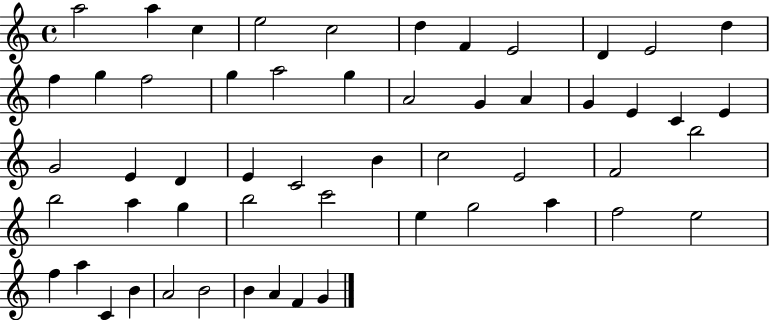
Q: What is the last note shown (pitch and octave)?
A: G4